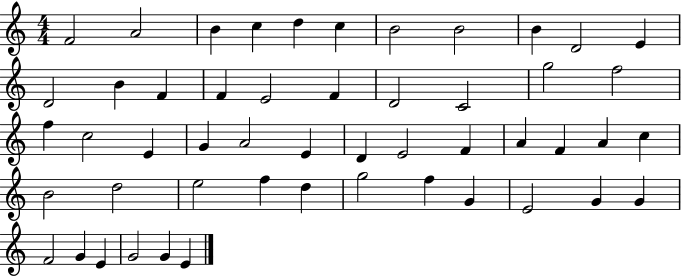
{
  \clef treble
  \numericTimeSignature
  \time 4/4
  \key c \major
  f'2 a'2 | b'4 c''4 d''4 c''4 | b'2 b'2 | b'4 d'2 e'4 | \break d'2 b'4 f'4 | f'4 e'2 f'4 | d'2 c'2 | g''2 f''2 | \break f''4 c''2 e'4 | g'4 a'2 e'4 | d'4 e'2 f'4 | a'4 f'4 a'4 c''4 | \break b'2 d''2 | e''2 f''4 d''4 | g''2 f''4 g'4 | e'2 g'4 g'4 | \break f'2 g'4 e'4 | g'2 g'4 e'4 | \bar "|."
}